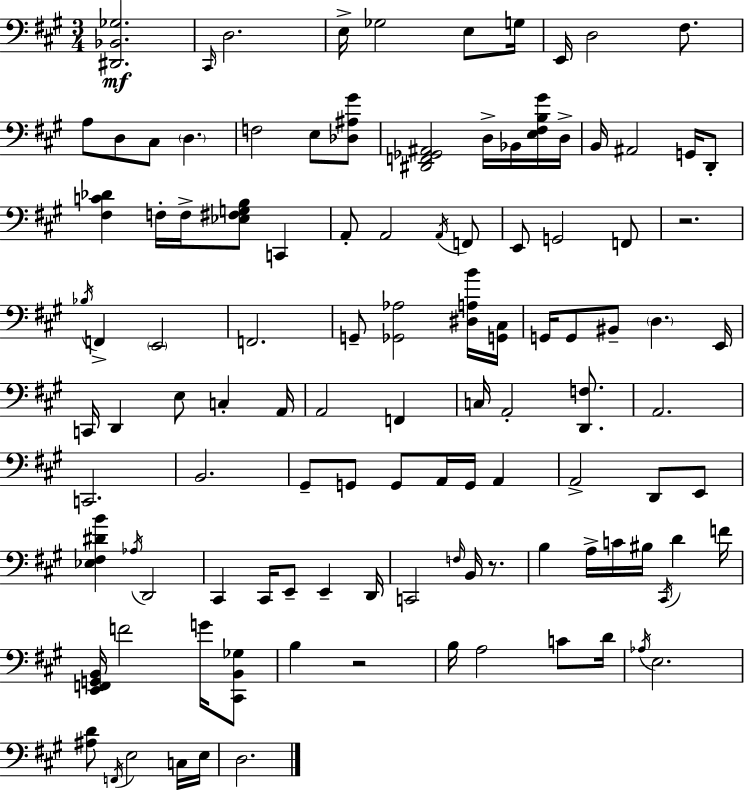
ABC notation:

X:1
T:
M:3/4
L:1/8
K:A clef=bass
!mf![^D,,_B,,_G,]6 | {C,,/2} D,6 | !accent!E,/2 _G,4 E, =G,/2 | E,,/2 D,4 F,3/2 |
A, D, C, D,3 | =F,4 E, [_D,^A,G] | [^D,,=F,,_G,,^A,,]4 !accent!=D,/2 _B,,/2 [E,^F,=B,^G]/2 !accent!=D,/2 | B,,/2 ^A,,4 =G,,/2 .D,, |
[F,=C_D]2 .=F,/2 !accent!=F,/2 [_E,^F,=G,B,] =C,,2 | .A,, A,,4 {/A,,/2} =F,, | E,, =G,,4 =F,, | z6 |
{/_B,/2} !accent!=F,,2 E,,4 | =F,,6 | !tenuto!=G,, [_G,,_A,]4 [^D,=A,B]/2 [=G,,C,]/2 | =G,,/2 =G,, !tenuto!^B,, D,3 E,,/2 |
=C,,/2 D,,2 E, .=C,2 A,,/2 | A,,4 =F,,2 | =C,/2 .A,,4 [D,,=F,]3/2 | A,,6 |
=C,,6 | B,,6 | !tenuto!G,, =G,, =G,, A,,/2 =G,,/2 A,,2 | !accent!A,,4 D,, E,, |
[_E,F,^DB]2 {/_A,/2} =D,,4 | C,,2 C,,/2 !tenuto!E,, !tenuto!E,,2 D,,/2 | =C,,4 {=F,/2} B,,/2 z3/2 | B,2 !accent!A,/2 =C/2 ^B,/2 {/^C,,/2} D2 =F/2 |
[E,,=F,,=G,,B,,]/2 =F4 =G/2 [C,,B,,_G,] | B,2 z4 | B,/2 A,4 =C D/2 | {/_A,/2} E,6 |
[^A,D] {/=F,,/2} E,4 =C,/2 E,/2 | D,6 |]